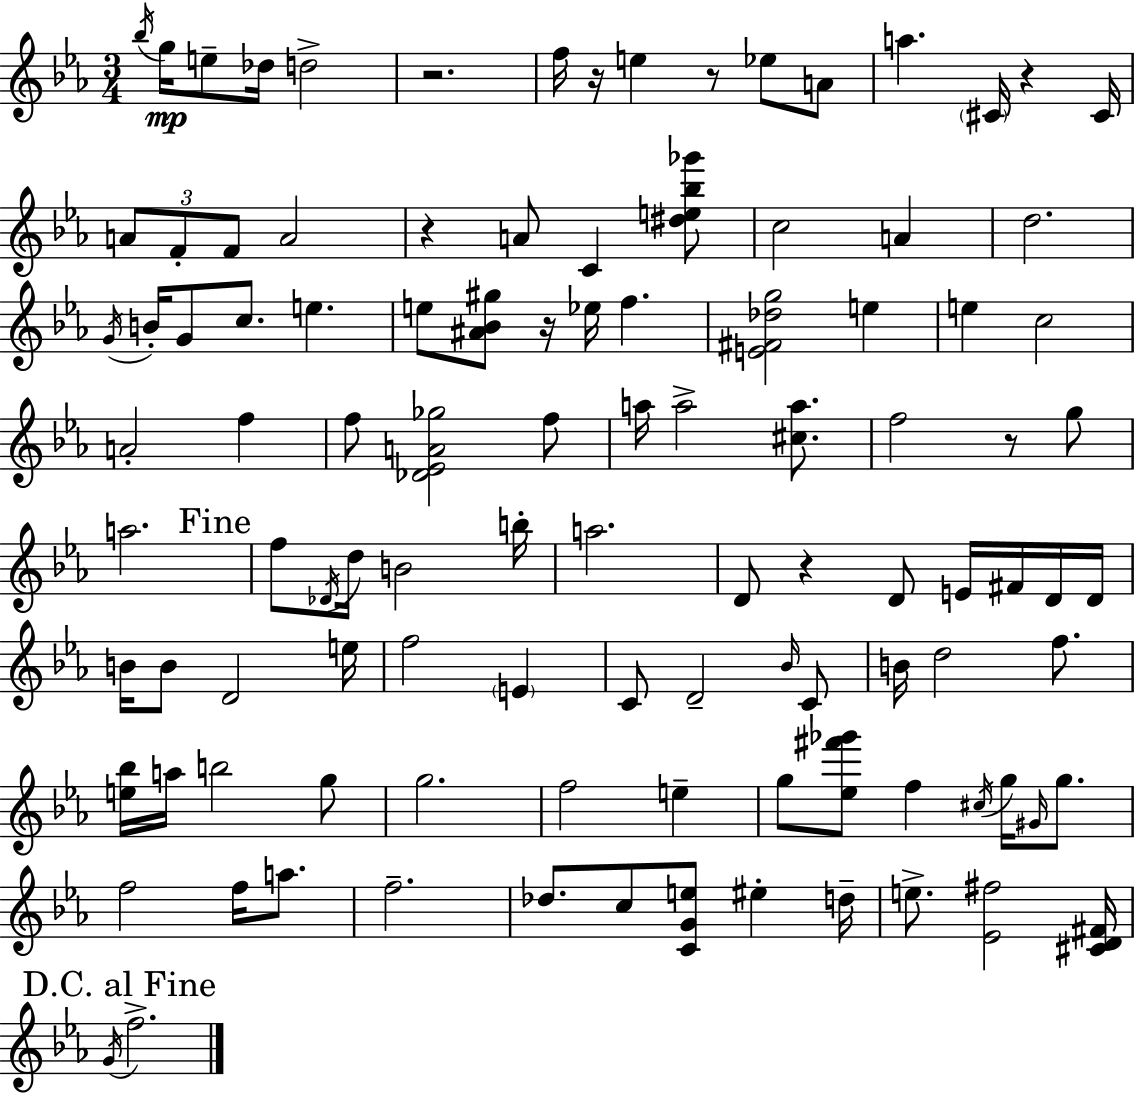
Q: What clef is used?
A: treble